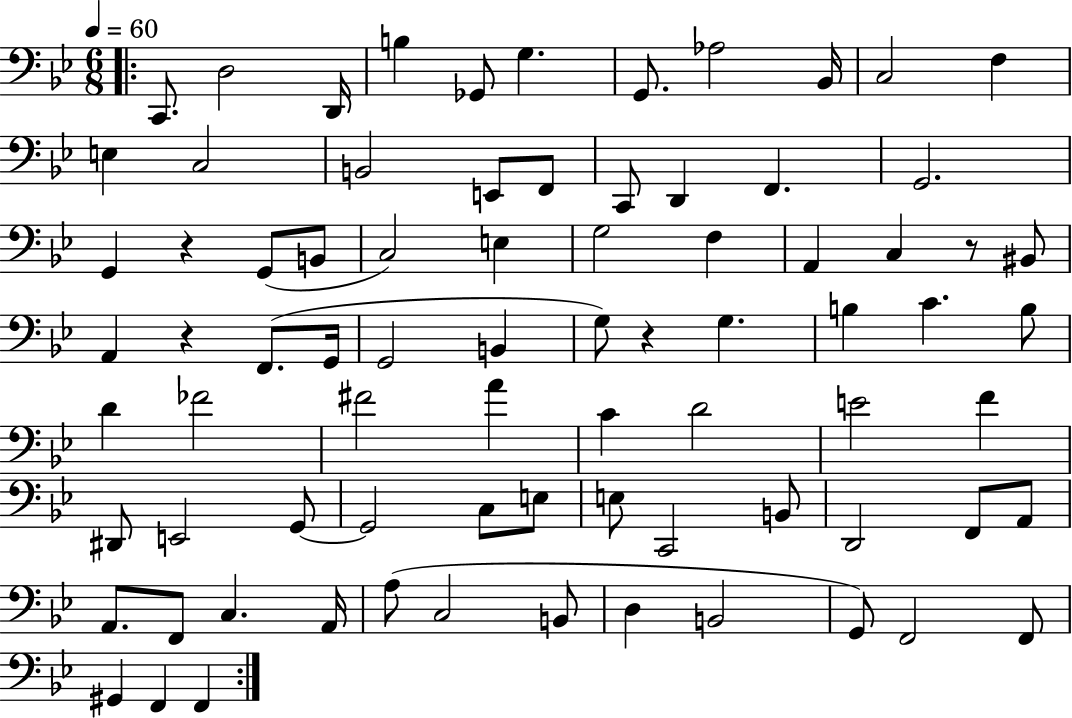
C2/e. D3/h D2/s B3/q Gb2/e G3/q. G2/e. Ab3/h Bb2/s C3/h F3/q E3/q C3/h B2/h E2/e F2/e C2/e D2/q F2/q. G2/h. G2/q R/q G2/e B2/e C3/h E3/q G3/h F3/q A2/q C3/q R/e B#2/e A2/q R/q F2/e. G2/s G2/h B2/q G3/e R/q G3/q. B3/q C4/q. B3/e D4/q Fb4/h F#4/h A4/q C4/q D4/h E4/h F4/q D#2/e E2/h G2/e G2/h C3/e E3/e E3/e C2/h B2/e D2/h F2/e A2/e A2/e. F2/e C3/q. A2/s A3/e C3/h B2/e D3/q B2/h G2/e F2/h F2/e G#2/q F2/q F2/q